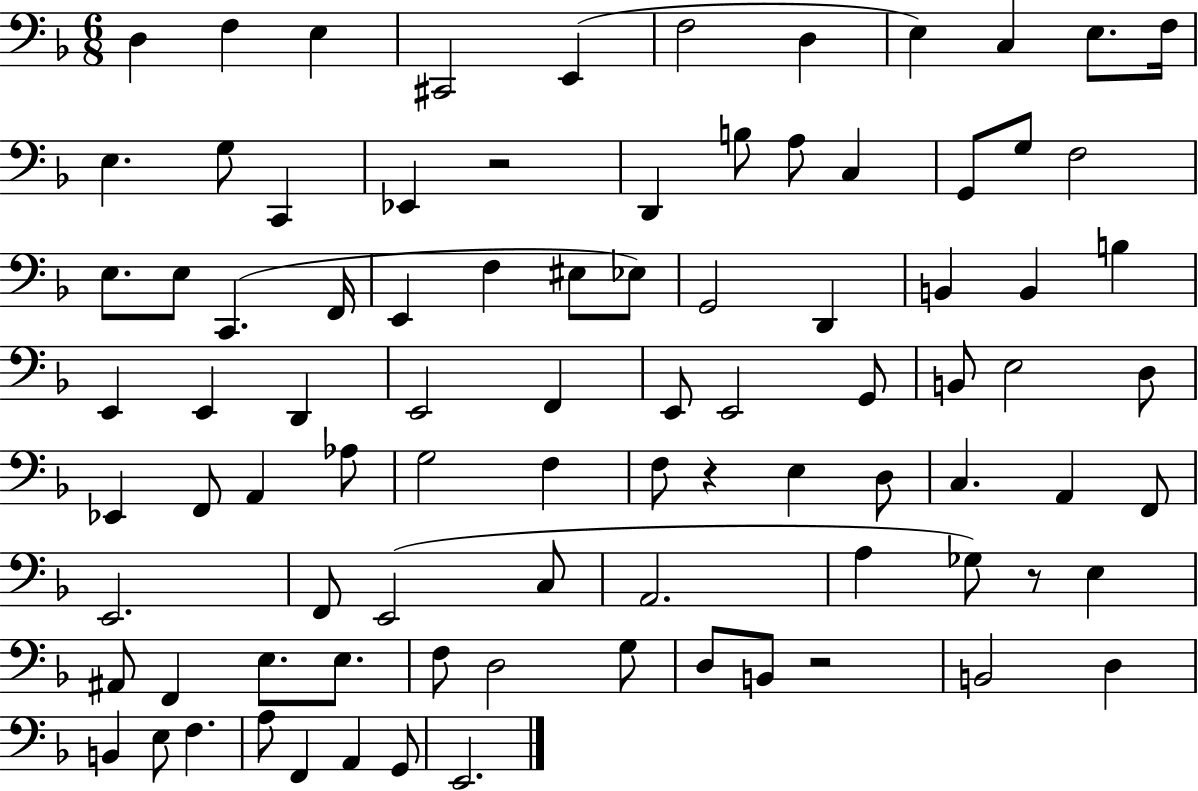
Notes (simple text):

D3/q F3/q E3/q C#2/h E2/q F3/h D3/q E3/q C3/q E3/e. F3/s E3/q. G3/e C2/q Eb2/q R/h D2/q B3/e A3/e C3/q G2/e G3/e F3/h E3/e. E3/e C2/q. F2/s E2/q F3/q E#3/e Eb3/e G2/h D2/q B2/q B2/q B3/q E2/q E2/q D2/q E2/h F2/q E2/e E2/h G2/e B2/e E3/h D3/e Eb2/q F2/e A2/q Ab3/e G3/h F3/q F3/e R/q E3/q D3/e C3/q. A2/q F2/e E2/h. F2/e E2/h C3/e A2/h. A3/q Gb3/e R/e E3/q A#2/e F2/q E3/e. E3/e. F3/e D3/h G3/e D3/e B2/e R/h B2/h D3/q B2/q E3/e F3/q. A3/e F2/q A2/q G2/e E2/h.